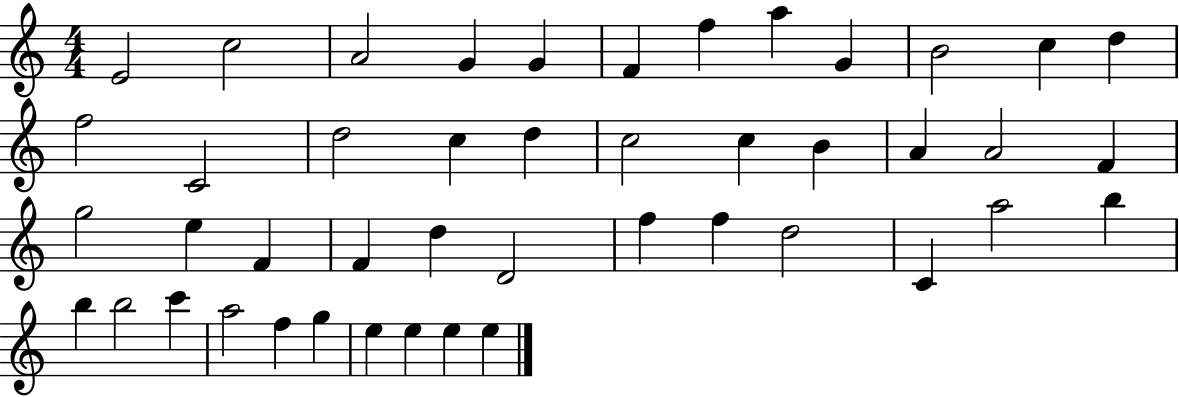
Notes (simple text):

E4/h C5/h A4/h G4/q G4/q F4/q F5/q A5/q G4/q B4/h C5/q D5/q F5/h C4/h D5/h C5/q D5/q C5/h C5/q B4/q A4/q A4/h F4/q G5/h E5/q F4/q F4/q D5/q D4/h F5/q F5/q D5/h C4/q A5/h B5/q B5/q B5/h C6/q A5/h F5/q G5/q E5/q E5/q E5/q E5/q